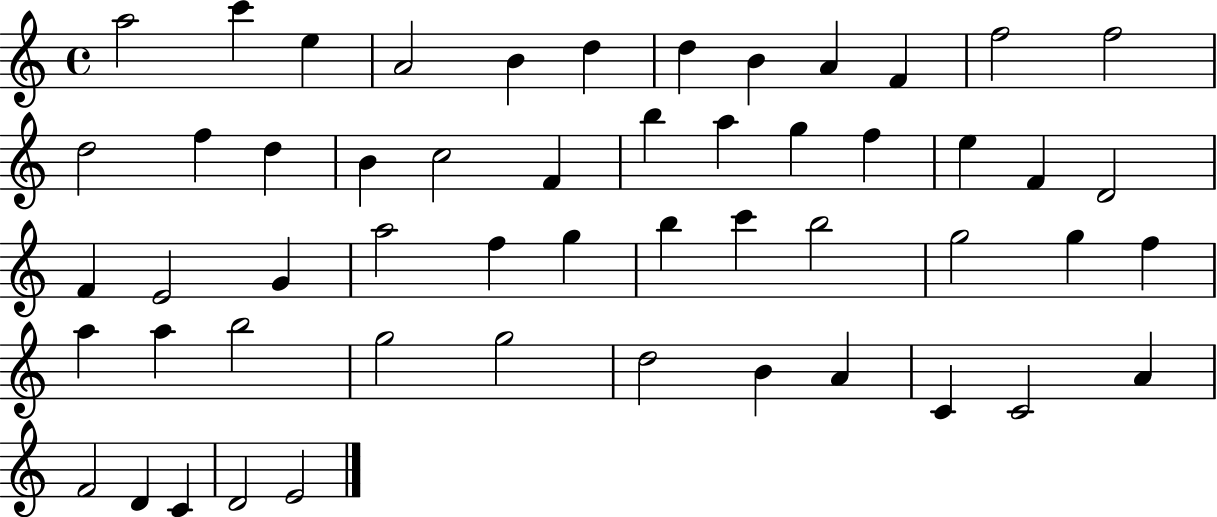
{
  \clef treble
  \time 4/4
  \defaultTimeSignature
  \key c \major
  a''2 c'''4 e''4 | a'2 b'4 d''4 | d''4 b'4 a'4 f'4 | f''2 f''2 | \break d''2 f''4 d''4 | b'4 c''2 f'4 | b''4 a''4 g''4 f''4 | e''4 f'4 d'2 | \break f'4 e'2 g'4 | a''2 f''4 g''4 | b''4 c'''4 b''2 | g''2 g''4 f''4 | \break a''4 a''4 b''2 | g''2 g''2 | d''2 b'4 a'4 | c'4 c'2 a'4 | \break f'2 d'4 c'4 | d'2 e'2 | \bar "|."
}